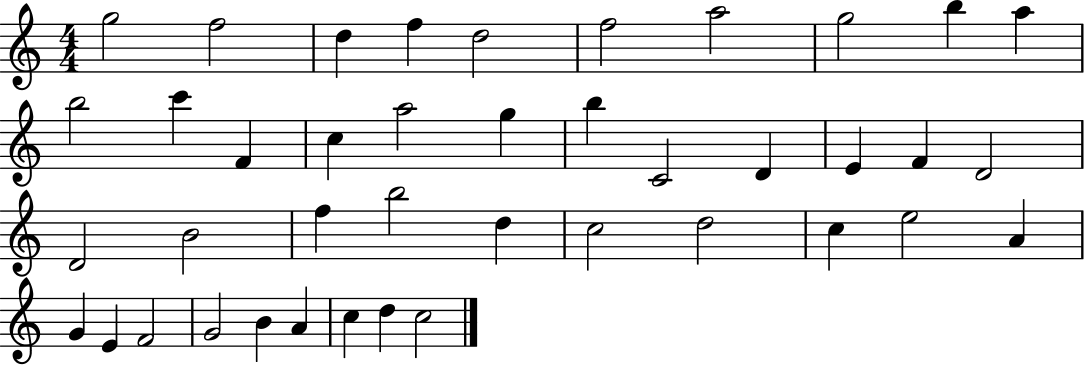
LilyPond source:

{
  \clef treble
  \numericTimeSignature
  \time 4/4
  \key c \major
  g''2 f''2 | d''4 f''4 d''2 | f''2 a''2 | g''2 b''4 a''4 | \break b''2 c'''4 f'4 | c''4 a''2 g''4 | b''4 c'2 d'4 | e'4 f'4 d'2 | \break d'2 b'2 | f''4 b''2 d''4 | c''2 d''2 | c''4 e''2 a'4 | \break g'4 e'4 f'2 | g'2 b'4 a'4 | c''4 d''4 c''2 | \bar "|."
}